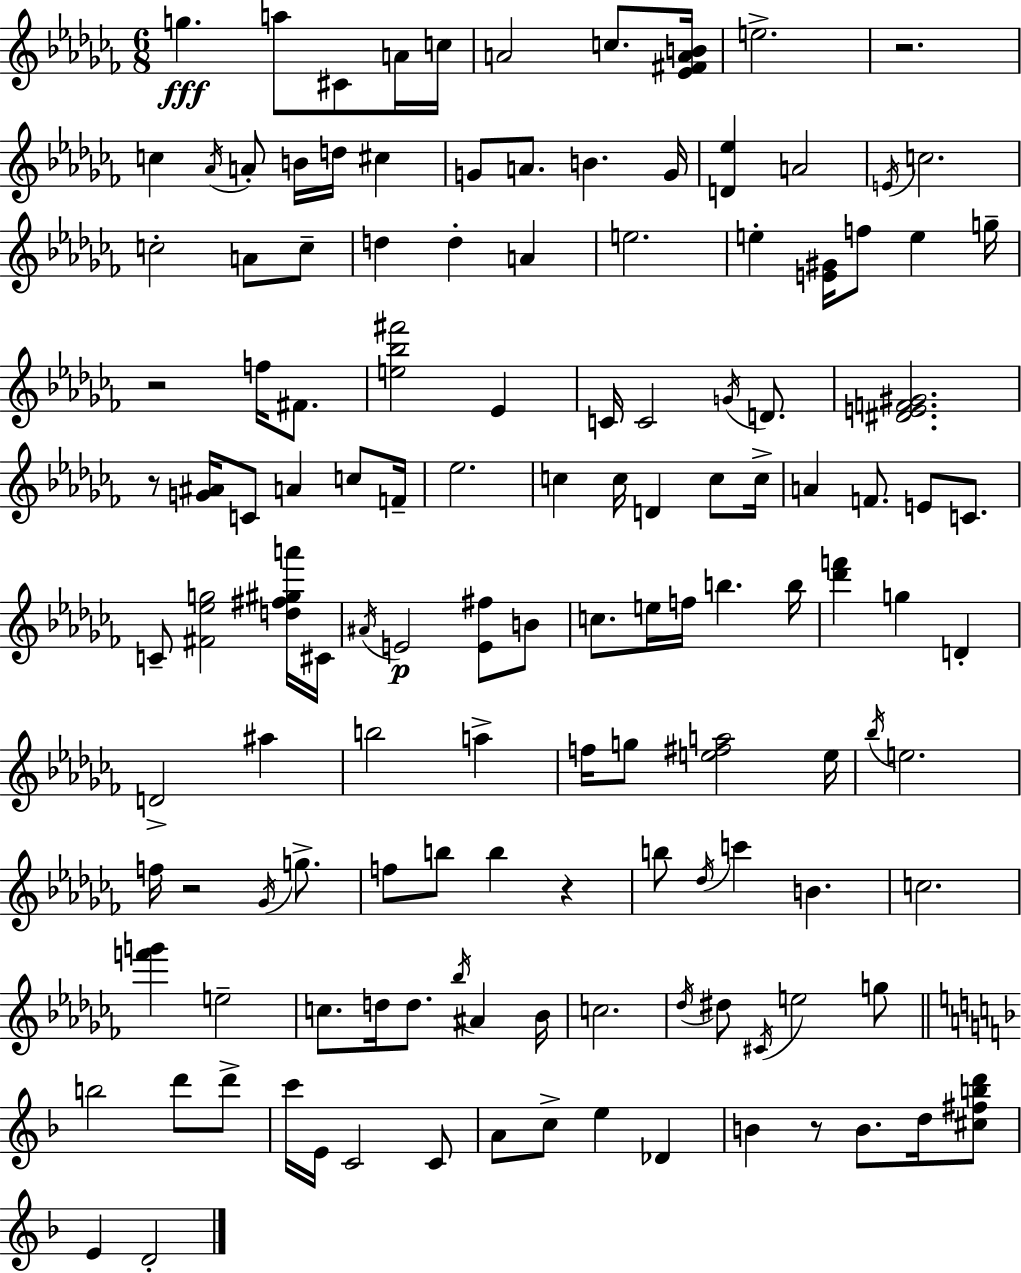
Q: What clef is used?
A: treble